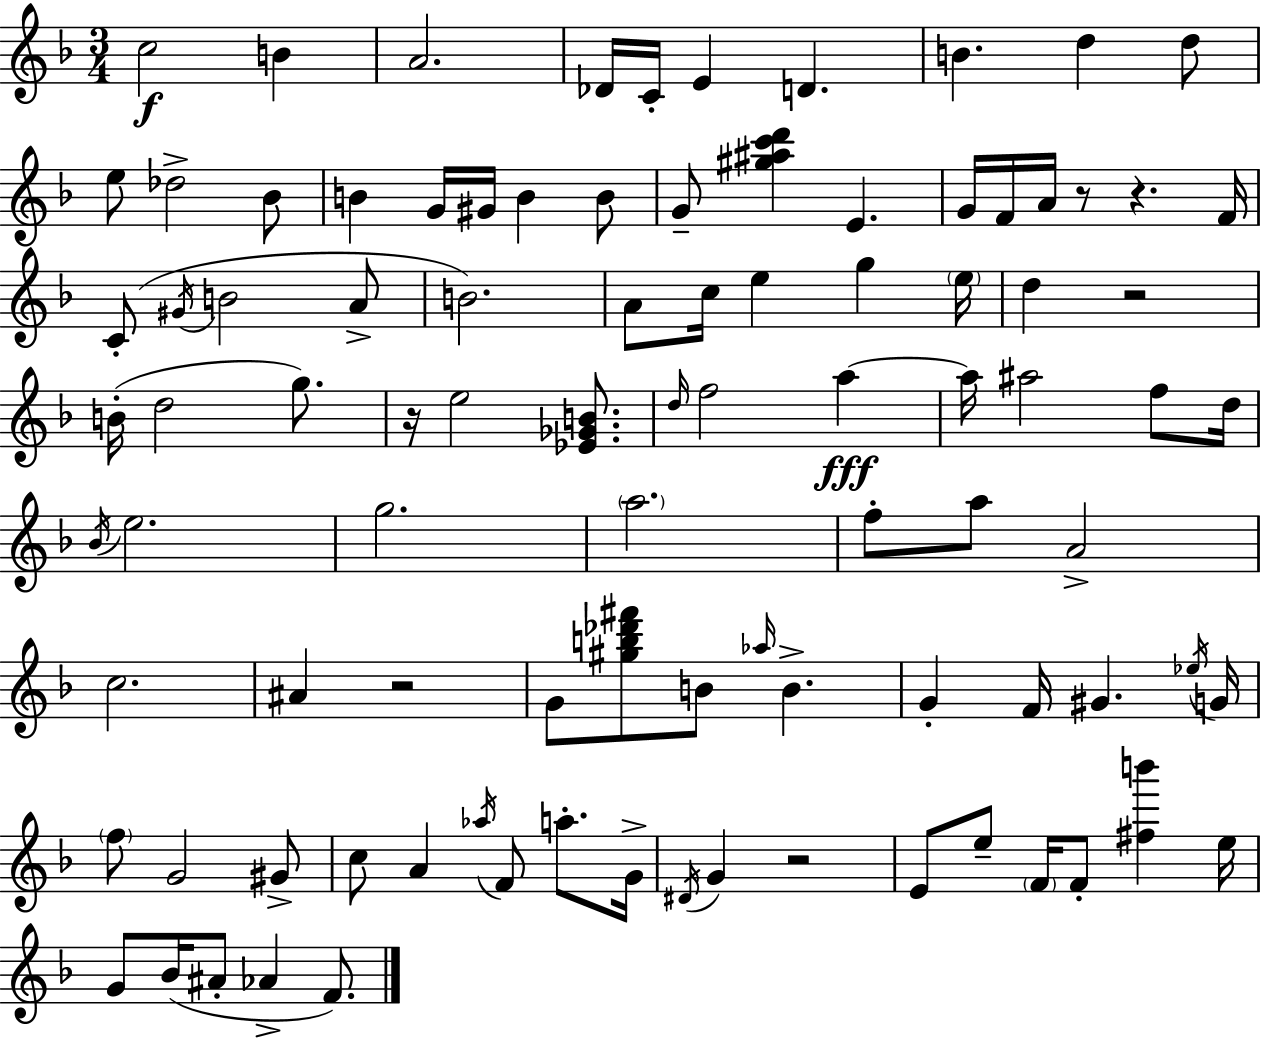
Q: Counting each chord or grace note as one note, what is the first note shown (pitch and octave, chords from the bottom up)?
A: C5